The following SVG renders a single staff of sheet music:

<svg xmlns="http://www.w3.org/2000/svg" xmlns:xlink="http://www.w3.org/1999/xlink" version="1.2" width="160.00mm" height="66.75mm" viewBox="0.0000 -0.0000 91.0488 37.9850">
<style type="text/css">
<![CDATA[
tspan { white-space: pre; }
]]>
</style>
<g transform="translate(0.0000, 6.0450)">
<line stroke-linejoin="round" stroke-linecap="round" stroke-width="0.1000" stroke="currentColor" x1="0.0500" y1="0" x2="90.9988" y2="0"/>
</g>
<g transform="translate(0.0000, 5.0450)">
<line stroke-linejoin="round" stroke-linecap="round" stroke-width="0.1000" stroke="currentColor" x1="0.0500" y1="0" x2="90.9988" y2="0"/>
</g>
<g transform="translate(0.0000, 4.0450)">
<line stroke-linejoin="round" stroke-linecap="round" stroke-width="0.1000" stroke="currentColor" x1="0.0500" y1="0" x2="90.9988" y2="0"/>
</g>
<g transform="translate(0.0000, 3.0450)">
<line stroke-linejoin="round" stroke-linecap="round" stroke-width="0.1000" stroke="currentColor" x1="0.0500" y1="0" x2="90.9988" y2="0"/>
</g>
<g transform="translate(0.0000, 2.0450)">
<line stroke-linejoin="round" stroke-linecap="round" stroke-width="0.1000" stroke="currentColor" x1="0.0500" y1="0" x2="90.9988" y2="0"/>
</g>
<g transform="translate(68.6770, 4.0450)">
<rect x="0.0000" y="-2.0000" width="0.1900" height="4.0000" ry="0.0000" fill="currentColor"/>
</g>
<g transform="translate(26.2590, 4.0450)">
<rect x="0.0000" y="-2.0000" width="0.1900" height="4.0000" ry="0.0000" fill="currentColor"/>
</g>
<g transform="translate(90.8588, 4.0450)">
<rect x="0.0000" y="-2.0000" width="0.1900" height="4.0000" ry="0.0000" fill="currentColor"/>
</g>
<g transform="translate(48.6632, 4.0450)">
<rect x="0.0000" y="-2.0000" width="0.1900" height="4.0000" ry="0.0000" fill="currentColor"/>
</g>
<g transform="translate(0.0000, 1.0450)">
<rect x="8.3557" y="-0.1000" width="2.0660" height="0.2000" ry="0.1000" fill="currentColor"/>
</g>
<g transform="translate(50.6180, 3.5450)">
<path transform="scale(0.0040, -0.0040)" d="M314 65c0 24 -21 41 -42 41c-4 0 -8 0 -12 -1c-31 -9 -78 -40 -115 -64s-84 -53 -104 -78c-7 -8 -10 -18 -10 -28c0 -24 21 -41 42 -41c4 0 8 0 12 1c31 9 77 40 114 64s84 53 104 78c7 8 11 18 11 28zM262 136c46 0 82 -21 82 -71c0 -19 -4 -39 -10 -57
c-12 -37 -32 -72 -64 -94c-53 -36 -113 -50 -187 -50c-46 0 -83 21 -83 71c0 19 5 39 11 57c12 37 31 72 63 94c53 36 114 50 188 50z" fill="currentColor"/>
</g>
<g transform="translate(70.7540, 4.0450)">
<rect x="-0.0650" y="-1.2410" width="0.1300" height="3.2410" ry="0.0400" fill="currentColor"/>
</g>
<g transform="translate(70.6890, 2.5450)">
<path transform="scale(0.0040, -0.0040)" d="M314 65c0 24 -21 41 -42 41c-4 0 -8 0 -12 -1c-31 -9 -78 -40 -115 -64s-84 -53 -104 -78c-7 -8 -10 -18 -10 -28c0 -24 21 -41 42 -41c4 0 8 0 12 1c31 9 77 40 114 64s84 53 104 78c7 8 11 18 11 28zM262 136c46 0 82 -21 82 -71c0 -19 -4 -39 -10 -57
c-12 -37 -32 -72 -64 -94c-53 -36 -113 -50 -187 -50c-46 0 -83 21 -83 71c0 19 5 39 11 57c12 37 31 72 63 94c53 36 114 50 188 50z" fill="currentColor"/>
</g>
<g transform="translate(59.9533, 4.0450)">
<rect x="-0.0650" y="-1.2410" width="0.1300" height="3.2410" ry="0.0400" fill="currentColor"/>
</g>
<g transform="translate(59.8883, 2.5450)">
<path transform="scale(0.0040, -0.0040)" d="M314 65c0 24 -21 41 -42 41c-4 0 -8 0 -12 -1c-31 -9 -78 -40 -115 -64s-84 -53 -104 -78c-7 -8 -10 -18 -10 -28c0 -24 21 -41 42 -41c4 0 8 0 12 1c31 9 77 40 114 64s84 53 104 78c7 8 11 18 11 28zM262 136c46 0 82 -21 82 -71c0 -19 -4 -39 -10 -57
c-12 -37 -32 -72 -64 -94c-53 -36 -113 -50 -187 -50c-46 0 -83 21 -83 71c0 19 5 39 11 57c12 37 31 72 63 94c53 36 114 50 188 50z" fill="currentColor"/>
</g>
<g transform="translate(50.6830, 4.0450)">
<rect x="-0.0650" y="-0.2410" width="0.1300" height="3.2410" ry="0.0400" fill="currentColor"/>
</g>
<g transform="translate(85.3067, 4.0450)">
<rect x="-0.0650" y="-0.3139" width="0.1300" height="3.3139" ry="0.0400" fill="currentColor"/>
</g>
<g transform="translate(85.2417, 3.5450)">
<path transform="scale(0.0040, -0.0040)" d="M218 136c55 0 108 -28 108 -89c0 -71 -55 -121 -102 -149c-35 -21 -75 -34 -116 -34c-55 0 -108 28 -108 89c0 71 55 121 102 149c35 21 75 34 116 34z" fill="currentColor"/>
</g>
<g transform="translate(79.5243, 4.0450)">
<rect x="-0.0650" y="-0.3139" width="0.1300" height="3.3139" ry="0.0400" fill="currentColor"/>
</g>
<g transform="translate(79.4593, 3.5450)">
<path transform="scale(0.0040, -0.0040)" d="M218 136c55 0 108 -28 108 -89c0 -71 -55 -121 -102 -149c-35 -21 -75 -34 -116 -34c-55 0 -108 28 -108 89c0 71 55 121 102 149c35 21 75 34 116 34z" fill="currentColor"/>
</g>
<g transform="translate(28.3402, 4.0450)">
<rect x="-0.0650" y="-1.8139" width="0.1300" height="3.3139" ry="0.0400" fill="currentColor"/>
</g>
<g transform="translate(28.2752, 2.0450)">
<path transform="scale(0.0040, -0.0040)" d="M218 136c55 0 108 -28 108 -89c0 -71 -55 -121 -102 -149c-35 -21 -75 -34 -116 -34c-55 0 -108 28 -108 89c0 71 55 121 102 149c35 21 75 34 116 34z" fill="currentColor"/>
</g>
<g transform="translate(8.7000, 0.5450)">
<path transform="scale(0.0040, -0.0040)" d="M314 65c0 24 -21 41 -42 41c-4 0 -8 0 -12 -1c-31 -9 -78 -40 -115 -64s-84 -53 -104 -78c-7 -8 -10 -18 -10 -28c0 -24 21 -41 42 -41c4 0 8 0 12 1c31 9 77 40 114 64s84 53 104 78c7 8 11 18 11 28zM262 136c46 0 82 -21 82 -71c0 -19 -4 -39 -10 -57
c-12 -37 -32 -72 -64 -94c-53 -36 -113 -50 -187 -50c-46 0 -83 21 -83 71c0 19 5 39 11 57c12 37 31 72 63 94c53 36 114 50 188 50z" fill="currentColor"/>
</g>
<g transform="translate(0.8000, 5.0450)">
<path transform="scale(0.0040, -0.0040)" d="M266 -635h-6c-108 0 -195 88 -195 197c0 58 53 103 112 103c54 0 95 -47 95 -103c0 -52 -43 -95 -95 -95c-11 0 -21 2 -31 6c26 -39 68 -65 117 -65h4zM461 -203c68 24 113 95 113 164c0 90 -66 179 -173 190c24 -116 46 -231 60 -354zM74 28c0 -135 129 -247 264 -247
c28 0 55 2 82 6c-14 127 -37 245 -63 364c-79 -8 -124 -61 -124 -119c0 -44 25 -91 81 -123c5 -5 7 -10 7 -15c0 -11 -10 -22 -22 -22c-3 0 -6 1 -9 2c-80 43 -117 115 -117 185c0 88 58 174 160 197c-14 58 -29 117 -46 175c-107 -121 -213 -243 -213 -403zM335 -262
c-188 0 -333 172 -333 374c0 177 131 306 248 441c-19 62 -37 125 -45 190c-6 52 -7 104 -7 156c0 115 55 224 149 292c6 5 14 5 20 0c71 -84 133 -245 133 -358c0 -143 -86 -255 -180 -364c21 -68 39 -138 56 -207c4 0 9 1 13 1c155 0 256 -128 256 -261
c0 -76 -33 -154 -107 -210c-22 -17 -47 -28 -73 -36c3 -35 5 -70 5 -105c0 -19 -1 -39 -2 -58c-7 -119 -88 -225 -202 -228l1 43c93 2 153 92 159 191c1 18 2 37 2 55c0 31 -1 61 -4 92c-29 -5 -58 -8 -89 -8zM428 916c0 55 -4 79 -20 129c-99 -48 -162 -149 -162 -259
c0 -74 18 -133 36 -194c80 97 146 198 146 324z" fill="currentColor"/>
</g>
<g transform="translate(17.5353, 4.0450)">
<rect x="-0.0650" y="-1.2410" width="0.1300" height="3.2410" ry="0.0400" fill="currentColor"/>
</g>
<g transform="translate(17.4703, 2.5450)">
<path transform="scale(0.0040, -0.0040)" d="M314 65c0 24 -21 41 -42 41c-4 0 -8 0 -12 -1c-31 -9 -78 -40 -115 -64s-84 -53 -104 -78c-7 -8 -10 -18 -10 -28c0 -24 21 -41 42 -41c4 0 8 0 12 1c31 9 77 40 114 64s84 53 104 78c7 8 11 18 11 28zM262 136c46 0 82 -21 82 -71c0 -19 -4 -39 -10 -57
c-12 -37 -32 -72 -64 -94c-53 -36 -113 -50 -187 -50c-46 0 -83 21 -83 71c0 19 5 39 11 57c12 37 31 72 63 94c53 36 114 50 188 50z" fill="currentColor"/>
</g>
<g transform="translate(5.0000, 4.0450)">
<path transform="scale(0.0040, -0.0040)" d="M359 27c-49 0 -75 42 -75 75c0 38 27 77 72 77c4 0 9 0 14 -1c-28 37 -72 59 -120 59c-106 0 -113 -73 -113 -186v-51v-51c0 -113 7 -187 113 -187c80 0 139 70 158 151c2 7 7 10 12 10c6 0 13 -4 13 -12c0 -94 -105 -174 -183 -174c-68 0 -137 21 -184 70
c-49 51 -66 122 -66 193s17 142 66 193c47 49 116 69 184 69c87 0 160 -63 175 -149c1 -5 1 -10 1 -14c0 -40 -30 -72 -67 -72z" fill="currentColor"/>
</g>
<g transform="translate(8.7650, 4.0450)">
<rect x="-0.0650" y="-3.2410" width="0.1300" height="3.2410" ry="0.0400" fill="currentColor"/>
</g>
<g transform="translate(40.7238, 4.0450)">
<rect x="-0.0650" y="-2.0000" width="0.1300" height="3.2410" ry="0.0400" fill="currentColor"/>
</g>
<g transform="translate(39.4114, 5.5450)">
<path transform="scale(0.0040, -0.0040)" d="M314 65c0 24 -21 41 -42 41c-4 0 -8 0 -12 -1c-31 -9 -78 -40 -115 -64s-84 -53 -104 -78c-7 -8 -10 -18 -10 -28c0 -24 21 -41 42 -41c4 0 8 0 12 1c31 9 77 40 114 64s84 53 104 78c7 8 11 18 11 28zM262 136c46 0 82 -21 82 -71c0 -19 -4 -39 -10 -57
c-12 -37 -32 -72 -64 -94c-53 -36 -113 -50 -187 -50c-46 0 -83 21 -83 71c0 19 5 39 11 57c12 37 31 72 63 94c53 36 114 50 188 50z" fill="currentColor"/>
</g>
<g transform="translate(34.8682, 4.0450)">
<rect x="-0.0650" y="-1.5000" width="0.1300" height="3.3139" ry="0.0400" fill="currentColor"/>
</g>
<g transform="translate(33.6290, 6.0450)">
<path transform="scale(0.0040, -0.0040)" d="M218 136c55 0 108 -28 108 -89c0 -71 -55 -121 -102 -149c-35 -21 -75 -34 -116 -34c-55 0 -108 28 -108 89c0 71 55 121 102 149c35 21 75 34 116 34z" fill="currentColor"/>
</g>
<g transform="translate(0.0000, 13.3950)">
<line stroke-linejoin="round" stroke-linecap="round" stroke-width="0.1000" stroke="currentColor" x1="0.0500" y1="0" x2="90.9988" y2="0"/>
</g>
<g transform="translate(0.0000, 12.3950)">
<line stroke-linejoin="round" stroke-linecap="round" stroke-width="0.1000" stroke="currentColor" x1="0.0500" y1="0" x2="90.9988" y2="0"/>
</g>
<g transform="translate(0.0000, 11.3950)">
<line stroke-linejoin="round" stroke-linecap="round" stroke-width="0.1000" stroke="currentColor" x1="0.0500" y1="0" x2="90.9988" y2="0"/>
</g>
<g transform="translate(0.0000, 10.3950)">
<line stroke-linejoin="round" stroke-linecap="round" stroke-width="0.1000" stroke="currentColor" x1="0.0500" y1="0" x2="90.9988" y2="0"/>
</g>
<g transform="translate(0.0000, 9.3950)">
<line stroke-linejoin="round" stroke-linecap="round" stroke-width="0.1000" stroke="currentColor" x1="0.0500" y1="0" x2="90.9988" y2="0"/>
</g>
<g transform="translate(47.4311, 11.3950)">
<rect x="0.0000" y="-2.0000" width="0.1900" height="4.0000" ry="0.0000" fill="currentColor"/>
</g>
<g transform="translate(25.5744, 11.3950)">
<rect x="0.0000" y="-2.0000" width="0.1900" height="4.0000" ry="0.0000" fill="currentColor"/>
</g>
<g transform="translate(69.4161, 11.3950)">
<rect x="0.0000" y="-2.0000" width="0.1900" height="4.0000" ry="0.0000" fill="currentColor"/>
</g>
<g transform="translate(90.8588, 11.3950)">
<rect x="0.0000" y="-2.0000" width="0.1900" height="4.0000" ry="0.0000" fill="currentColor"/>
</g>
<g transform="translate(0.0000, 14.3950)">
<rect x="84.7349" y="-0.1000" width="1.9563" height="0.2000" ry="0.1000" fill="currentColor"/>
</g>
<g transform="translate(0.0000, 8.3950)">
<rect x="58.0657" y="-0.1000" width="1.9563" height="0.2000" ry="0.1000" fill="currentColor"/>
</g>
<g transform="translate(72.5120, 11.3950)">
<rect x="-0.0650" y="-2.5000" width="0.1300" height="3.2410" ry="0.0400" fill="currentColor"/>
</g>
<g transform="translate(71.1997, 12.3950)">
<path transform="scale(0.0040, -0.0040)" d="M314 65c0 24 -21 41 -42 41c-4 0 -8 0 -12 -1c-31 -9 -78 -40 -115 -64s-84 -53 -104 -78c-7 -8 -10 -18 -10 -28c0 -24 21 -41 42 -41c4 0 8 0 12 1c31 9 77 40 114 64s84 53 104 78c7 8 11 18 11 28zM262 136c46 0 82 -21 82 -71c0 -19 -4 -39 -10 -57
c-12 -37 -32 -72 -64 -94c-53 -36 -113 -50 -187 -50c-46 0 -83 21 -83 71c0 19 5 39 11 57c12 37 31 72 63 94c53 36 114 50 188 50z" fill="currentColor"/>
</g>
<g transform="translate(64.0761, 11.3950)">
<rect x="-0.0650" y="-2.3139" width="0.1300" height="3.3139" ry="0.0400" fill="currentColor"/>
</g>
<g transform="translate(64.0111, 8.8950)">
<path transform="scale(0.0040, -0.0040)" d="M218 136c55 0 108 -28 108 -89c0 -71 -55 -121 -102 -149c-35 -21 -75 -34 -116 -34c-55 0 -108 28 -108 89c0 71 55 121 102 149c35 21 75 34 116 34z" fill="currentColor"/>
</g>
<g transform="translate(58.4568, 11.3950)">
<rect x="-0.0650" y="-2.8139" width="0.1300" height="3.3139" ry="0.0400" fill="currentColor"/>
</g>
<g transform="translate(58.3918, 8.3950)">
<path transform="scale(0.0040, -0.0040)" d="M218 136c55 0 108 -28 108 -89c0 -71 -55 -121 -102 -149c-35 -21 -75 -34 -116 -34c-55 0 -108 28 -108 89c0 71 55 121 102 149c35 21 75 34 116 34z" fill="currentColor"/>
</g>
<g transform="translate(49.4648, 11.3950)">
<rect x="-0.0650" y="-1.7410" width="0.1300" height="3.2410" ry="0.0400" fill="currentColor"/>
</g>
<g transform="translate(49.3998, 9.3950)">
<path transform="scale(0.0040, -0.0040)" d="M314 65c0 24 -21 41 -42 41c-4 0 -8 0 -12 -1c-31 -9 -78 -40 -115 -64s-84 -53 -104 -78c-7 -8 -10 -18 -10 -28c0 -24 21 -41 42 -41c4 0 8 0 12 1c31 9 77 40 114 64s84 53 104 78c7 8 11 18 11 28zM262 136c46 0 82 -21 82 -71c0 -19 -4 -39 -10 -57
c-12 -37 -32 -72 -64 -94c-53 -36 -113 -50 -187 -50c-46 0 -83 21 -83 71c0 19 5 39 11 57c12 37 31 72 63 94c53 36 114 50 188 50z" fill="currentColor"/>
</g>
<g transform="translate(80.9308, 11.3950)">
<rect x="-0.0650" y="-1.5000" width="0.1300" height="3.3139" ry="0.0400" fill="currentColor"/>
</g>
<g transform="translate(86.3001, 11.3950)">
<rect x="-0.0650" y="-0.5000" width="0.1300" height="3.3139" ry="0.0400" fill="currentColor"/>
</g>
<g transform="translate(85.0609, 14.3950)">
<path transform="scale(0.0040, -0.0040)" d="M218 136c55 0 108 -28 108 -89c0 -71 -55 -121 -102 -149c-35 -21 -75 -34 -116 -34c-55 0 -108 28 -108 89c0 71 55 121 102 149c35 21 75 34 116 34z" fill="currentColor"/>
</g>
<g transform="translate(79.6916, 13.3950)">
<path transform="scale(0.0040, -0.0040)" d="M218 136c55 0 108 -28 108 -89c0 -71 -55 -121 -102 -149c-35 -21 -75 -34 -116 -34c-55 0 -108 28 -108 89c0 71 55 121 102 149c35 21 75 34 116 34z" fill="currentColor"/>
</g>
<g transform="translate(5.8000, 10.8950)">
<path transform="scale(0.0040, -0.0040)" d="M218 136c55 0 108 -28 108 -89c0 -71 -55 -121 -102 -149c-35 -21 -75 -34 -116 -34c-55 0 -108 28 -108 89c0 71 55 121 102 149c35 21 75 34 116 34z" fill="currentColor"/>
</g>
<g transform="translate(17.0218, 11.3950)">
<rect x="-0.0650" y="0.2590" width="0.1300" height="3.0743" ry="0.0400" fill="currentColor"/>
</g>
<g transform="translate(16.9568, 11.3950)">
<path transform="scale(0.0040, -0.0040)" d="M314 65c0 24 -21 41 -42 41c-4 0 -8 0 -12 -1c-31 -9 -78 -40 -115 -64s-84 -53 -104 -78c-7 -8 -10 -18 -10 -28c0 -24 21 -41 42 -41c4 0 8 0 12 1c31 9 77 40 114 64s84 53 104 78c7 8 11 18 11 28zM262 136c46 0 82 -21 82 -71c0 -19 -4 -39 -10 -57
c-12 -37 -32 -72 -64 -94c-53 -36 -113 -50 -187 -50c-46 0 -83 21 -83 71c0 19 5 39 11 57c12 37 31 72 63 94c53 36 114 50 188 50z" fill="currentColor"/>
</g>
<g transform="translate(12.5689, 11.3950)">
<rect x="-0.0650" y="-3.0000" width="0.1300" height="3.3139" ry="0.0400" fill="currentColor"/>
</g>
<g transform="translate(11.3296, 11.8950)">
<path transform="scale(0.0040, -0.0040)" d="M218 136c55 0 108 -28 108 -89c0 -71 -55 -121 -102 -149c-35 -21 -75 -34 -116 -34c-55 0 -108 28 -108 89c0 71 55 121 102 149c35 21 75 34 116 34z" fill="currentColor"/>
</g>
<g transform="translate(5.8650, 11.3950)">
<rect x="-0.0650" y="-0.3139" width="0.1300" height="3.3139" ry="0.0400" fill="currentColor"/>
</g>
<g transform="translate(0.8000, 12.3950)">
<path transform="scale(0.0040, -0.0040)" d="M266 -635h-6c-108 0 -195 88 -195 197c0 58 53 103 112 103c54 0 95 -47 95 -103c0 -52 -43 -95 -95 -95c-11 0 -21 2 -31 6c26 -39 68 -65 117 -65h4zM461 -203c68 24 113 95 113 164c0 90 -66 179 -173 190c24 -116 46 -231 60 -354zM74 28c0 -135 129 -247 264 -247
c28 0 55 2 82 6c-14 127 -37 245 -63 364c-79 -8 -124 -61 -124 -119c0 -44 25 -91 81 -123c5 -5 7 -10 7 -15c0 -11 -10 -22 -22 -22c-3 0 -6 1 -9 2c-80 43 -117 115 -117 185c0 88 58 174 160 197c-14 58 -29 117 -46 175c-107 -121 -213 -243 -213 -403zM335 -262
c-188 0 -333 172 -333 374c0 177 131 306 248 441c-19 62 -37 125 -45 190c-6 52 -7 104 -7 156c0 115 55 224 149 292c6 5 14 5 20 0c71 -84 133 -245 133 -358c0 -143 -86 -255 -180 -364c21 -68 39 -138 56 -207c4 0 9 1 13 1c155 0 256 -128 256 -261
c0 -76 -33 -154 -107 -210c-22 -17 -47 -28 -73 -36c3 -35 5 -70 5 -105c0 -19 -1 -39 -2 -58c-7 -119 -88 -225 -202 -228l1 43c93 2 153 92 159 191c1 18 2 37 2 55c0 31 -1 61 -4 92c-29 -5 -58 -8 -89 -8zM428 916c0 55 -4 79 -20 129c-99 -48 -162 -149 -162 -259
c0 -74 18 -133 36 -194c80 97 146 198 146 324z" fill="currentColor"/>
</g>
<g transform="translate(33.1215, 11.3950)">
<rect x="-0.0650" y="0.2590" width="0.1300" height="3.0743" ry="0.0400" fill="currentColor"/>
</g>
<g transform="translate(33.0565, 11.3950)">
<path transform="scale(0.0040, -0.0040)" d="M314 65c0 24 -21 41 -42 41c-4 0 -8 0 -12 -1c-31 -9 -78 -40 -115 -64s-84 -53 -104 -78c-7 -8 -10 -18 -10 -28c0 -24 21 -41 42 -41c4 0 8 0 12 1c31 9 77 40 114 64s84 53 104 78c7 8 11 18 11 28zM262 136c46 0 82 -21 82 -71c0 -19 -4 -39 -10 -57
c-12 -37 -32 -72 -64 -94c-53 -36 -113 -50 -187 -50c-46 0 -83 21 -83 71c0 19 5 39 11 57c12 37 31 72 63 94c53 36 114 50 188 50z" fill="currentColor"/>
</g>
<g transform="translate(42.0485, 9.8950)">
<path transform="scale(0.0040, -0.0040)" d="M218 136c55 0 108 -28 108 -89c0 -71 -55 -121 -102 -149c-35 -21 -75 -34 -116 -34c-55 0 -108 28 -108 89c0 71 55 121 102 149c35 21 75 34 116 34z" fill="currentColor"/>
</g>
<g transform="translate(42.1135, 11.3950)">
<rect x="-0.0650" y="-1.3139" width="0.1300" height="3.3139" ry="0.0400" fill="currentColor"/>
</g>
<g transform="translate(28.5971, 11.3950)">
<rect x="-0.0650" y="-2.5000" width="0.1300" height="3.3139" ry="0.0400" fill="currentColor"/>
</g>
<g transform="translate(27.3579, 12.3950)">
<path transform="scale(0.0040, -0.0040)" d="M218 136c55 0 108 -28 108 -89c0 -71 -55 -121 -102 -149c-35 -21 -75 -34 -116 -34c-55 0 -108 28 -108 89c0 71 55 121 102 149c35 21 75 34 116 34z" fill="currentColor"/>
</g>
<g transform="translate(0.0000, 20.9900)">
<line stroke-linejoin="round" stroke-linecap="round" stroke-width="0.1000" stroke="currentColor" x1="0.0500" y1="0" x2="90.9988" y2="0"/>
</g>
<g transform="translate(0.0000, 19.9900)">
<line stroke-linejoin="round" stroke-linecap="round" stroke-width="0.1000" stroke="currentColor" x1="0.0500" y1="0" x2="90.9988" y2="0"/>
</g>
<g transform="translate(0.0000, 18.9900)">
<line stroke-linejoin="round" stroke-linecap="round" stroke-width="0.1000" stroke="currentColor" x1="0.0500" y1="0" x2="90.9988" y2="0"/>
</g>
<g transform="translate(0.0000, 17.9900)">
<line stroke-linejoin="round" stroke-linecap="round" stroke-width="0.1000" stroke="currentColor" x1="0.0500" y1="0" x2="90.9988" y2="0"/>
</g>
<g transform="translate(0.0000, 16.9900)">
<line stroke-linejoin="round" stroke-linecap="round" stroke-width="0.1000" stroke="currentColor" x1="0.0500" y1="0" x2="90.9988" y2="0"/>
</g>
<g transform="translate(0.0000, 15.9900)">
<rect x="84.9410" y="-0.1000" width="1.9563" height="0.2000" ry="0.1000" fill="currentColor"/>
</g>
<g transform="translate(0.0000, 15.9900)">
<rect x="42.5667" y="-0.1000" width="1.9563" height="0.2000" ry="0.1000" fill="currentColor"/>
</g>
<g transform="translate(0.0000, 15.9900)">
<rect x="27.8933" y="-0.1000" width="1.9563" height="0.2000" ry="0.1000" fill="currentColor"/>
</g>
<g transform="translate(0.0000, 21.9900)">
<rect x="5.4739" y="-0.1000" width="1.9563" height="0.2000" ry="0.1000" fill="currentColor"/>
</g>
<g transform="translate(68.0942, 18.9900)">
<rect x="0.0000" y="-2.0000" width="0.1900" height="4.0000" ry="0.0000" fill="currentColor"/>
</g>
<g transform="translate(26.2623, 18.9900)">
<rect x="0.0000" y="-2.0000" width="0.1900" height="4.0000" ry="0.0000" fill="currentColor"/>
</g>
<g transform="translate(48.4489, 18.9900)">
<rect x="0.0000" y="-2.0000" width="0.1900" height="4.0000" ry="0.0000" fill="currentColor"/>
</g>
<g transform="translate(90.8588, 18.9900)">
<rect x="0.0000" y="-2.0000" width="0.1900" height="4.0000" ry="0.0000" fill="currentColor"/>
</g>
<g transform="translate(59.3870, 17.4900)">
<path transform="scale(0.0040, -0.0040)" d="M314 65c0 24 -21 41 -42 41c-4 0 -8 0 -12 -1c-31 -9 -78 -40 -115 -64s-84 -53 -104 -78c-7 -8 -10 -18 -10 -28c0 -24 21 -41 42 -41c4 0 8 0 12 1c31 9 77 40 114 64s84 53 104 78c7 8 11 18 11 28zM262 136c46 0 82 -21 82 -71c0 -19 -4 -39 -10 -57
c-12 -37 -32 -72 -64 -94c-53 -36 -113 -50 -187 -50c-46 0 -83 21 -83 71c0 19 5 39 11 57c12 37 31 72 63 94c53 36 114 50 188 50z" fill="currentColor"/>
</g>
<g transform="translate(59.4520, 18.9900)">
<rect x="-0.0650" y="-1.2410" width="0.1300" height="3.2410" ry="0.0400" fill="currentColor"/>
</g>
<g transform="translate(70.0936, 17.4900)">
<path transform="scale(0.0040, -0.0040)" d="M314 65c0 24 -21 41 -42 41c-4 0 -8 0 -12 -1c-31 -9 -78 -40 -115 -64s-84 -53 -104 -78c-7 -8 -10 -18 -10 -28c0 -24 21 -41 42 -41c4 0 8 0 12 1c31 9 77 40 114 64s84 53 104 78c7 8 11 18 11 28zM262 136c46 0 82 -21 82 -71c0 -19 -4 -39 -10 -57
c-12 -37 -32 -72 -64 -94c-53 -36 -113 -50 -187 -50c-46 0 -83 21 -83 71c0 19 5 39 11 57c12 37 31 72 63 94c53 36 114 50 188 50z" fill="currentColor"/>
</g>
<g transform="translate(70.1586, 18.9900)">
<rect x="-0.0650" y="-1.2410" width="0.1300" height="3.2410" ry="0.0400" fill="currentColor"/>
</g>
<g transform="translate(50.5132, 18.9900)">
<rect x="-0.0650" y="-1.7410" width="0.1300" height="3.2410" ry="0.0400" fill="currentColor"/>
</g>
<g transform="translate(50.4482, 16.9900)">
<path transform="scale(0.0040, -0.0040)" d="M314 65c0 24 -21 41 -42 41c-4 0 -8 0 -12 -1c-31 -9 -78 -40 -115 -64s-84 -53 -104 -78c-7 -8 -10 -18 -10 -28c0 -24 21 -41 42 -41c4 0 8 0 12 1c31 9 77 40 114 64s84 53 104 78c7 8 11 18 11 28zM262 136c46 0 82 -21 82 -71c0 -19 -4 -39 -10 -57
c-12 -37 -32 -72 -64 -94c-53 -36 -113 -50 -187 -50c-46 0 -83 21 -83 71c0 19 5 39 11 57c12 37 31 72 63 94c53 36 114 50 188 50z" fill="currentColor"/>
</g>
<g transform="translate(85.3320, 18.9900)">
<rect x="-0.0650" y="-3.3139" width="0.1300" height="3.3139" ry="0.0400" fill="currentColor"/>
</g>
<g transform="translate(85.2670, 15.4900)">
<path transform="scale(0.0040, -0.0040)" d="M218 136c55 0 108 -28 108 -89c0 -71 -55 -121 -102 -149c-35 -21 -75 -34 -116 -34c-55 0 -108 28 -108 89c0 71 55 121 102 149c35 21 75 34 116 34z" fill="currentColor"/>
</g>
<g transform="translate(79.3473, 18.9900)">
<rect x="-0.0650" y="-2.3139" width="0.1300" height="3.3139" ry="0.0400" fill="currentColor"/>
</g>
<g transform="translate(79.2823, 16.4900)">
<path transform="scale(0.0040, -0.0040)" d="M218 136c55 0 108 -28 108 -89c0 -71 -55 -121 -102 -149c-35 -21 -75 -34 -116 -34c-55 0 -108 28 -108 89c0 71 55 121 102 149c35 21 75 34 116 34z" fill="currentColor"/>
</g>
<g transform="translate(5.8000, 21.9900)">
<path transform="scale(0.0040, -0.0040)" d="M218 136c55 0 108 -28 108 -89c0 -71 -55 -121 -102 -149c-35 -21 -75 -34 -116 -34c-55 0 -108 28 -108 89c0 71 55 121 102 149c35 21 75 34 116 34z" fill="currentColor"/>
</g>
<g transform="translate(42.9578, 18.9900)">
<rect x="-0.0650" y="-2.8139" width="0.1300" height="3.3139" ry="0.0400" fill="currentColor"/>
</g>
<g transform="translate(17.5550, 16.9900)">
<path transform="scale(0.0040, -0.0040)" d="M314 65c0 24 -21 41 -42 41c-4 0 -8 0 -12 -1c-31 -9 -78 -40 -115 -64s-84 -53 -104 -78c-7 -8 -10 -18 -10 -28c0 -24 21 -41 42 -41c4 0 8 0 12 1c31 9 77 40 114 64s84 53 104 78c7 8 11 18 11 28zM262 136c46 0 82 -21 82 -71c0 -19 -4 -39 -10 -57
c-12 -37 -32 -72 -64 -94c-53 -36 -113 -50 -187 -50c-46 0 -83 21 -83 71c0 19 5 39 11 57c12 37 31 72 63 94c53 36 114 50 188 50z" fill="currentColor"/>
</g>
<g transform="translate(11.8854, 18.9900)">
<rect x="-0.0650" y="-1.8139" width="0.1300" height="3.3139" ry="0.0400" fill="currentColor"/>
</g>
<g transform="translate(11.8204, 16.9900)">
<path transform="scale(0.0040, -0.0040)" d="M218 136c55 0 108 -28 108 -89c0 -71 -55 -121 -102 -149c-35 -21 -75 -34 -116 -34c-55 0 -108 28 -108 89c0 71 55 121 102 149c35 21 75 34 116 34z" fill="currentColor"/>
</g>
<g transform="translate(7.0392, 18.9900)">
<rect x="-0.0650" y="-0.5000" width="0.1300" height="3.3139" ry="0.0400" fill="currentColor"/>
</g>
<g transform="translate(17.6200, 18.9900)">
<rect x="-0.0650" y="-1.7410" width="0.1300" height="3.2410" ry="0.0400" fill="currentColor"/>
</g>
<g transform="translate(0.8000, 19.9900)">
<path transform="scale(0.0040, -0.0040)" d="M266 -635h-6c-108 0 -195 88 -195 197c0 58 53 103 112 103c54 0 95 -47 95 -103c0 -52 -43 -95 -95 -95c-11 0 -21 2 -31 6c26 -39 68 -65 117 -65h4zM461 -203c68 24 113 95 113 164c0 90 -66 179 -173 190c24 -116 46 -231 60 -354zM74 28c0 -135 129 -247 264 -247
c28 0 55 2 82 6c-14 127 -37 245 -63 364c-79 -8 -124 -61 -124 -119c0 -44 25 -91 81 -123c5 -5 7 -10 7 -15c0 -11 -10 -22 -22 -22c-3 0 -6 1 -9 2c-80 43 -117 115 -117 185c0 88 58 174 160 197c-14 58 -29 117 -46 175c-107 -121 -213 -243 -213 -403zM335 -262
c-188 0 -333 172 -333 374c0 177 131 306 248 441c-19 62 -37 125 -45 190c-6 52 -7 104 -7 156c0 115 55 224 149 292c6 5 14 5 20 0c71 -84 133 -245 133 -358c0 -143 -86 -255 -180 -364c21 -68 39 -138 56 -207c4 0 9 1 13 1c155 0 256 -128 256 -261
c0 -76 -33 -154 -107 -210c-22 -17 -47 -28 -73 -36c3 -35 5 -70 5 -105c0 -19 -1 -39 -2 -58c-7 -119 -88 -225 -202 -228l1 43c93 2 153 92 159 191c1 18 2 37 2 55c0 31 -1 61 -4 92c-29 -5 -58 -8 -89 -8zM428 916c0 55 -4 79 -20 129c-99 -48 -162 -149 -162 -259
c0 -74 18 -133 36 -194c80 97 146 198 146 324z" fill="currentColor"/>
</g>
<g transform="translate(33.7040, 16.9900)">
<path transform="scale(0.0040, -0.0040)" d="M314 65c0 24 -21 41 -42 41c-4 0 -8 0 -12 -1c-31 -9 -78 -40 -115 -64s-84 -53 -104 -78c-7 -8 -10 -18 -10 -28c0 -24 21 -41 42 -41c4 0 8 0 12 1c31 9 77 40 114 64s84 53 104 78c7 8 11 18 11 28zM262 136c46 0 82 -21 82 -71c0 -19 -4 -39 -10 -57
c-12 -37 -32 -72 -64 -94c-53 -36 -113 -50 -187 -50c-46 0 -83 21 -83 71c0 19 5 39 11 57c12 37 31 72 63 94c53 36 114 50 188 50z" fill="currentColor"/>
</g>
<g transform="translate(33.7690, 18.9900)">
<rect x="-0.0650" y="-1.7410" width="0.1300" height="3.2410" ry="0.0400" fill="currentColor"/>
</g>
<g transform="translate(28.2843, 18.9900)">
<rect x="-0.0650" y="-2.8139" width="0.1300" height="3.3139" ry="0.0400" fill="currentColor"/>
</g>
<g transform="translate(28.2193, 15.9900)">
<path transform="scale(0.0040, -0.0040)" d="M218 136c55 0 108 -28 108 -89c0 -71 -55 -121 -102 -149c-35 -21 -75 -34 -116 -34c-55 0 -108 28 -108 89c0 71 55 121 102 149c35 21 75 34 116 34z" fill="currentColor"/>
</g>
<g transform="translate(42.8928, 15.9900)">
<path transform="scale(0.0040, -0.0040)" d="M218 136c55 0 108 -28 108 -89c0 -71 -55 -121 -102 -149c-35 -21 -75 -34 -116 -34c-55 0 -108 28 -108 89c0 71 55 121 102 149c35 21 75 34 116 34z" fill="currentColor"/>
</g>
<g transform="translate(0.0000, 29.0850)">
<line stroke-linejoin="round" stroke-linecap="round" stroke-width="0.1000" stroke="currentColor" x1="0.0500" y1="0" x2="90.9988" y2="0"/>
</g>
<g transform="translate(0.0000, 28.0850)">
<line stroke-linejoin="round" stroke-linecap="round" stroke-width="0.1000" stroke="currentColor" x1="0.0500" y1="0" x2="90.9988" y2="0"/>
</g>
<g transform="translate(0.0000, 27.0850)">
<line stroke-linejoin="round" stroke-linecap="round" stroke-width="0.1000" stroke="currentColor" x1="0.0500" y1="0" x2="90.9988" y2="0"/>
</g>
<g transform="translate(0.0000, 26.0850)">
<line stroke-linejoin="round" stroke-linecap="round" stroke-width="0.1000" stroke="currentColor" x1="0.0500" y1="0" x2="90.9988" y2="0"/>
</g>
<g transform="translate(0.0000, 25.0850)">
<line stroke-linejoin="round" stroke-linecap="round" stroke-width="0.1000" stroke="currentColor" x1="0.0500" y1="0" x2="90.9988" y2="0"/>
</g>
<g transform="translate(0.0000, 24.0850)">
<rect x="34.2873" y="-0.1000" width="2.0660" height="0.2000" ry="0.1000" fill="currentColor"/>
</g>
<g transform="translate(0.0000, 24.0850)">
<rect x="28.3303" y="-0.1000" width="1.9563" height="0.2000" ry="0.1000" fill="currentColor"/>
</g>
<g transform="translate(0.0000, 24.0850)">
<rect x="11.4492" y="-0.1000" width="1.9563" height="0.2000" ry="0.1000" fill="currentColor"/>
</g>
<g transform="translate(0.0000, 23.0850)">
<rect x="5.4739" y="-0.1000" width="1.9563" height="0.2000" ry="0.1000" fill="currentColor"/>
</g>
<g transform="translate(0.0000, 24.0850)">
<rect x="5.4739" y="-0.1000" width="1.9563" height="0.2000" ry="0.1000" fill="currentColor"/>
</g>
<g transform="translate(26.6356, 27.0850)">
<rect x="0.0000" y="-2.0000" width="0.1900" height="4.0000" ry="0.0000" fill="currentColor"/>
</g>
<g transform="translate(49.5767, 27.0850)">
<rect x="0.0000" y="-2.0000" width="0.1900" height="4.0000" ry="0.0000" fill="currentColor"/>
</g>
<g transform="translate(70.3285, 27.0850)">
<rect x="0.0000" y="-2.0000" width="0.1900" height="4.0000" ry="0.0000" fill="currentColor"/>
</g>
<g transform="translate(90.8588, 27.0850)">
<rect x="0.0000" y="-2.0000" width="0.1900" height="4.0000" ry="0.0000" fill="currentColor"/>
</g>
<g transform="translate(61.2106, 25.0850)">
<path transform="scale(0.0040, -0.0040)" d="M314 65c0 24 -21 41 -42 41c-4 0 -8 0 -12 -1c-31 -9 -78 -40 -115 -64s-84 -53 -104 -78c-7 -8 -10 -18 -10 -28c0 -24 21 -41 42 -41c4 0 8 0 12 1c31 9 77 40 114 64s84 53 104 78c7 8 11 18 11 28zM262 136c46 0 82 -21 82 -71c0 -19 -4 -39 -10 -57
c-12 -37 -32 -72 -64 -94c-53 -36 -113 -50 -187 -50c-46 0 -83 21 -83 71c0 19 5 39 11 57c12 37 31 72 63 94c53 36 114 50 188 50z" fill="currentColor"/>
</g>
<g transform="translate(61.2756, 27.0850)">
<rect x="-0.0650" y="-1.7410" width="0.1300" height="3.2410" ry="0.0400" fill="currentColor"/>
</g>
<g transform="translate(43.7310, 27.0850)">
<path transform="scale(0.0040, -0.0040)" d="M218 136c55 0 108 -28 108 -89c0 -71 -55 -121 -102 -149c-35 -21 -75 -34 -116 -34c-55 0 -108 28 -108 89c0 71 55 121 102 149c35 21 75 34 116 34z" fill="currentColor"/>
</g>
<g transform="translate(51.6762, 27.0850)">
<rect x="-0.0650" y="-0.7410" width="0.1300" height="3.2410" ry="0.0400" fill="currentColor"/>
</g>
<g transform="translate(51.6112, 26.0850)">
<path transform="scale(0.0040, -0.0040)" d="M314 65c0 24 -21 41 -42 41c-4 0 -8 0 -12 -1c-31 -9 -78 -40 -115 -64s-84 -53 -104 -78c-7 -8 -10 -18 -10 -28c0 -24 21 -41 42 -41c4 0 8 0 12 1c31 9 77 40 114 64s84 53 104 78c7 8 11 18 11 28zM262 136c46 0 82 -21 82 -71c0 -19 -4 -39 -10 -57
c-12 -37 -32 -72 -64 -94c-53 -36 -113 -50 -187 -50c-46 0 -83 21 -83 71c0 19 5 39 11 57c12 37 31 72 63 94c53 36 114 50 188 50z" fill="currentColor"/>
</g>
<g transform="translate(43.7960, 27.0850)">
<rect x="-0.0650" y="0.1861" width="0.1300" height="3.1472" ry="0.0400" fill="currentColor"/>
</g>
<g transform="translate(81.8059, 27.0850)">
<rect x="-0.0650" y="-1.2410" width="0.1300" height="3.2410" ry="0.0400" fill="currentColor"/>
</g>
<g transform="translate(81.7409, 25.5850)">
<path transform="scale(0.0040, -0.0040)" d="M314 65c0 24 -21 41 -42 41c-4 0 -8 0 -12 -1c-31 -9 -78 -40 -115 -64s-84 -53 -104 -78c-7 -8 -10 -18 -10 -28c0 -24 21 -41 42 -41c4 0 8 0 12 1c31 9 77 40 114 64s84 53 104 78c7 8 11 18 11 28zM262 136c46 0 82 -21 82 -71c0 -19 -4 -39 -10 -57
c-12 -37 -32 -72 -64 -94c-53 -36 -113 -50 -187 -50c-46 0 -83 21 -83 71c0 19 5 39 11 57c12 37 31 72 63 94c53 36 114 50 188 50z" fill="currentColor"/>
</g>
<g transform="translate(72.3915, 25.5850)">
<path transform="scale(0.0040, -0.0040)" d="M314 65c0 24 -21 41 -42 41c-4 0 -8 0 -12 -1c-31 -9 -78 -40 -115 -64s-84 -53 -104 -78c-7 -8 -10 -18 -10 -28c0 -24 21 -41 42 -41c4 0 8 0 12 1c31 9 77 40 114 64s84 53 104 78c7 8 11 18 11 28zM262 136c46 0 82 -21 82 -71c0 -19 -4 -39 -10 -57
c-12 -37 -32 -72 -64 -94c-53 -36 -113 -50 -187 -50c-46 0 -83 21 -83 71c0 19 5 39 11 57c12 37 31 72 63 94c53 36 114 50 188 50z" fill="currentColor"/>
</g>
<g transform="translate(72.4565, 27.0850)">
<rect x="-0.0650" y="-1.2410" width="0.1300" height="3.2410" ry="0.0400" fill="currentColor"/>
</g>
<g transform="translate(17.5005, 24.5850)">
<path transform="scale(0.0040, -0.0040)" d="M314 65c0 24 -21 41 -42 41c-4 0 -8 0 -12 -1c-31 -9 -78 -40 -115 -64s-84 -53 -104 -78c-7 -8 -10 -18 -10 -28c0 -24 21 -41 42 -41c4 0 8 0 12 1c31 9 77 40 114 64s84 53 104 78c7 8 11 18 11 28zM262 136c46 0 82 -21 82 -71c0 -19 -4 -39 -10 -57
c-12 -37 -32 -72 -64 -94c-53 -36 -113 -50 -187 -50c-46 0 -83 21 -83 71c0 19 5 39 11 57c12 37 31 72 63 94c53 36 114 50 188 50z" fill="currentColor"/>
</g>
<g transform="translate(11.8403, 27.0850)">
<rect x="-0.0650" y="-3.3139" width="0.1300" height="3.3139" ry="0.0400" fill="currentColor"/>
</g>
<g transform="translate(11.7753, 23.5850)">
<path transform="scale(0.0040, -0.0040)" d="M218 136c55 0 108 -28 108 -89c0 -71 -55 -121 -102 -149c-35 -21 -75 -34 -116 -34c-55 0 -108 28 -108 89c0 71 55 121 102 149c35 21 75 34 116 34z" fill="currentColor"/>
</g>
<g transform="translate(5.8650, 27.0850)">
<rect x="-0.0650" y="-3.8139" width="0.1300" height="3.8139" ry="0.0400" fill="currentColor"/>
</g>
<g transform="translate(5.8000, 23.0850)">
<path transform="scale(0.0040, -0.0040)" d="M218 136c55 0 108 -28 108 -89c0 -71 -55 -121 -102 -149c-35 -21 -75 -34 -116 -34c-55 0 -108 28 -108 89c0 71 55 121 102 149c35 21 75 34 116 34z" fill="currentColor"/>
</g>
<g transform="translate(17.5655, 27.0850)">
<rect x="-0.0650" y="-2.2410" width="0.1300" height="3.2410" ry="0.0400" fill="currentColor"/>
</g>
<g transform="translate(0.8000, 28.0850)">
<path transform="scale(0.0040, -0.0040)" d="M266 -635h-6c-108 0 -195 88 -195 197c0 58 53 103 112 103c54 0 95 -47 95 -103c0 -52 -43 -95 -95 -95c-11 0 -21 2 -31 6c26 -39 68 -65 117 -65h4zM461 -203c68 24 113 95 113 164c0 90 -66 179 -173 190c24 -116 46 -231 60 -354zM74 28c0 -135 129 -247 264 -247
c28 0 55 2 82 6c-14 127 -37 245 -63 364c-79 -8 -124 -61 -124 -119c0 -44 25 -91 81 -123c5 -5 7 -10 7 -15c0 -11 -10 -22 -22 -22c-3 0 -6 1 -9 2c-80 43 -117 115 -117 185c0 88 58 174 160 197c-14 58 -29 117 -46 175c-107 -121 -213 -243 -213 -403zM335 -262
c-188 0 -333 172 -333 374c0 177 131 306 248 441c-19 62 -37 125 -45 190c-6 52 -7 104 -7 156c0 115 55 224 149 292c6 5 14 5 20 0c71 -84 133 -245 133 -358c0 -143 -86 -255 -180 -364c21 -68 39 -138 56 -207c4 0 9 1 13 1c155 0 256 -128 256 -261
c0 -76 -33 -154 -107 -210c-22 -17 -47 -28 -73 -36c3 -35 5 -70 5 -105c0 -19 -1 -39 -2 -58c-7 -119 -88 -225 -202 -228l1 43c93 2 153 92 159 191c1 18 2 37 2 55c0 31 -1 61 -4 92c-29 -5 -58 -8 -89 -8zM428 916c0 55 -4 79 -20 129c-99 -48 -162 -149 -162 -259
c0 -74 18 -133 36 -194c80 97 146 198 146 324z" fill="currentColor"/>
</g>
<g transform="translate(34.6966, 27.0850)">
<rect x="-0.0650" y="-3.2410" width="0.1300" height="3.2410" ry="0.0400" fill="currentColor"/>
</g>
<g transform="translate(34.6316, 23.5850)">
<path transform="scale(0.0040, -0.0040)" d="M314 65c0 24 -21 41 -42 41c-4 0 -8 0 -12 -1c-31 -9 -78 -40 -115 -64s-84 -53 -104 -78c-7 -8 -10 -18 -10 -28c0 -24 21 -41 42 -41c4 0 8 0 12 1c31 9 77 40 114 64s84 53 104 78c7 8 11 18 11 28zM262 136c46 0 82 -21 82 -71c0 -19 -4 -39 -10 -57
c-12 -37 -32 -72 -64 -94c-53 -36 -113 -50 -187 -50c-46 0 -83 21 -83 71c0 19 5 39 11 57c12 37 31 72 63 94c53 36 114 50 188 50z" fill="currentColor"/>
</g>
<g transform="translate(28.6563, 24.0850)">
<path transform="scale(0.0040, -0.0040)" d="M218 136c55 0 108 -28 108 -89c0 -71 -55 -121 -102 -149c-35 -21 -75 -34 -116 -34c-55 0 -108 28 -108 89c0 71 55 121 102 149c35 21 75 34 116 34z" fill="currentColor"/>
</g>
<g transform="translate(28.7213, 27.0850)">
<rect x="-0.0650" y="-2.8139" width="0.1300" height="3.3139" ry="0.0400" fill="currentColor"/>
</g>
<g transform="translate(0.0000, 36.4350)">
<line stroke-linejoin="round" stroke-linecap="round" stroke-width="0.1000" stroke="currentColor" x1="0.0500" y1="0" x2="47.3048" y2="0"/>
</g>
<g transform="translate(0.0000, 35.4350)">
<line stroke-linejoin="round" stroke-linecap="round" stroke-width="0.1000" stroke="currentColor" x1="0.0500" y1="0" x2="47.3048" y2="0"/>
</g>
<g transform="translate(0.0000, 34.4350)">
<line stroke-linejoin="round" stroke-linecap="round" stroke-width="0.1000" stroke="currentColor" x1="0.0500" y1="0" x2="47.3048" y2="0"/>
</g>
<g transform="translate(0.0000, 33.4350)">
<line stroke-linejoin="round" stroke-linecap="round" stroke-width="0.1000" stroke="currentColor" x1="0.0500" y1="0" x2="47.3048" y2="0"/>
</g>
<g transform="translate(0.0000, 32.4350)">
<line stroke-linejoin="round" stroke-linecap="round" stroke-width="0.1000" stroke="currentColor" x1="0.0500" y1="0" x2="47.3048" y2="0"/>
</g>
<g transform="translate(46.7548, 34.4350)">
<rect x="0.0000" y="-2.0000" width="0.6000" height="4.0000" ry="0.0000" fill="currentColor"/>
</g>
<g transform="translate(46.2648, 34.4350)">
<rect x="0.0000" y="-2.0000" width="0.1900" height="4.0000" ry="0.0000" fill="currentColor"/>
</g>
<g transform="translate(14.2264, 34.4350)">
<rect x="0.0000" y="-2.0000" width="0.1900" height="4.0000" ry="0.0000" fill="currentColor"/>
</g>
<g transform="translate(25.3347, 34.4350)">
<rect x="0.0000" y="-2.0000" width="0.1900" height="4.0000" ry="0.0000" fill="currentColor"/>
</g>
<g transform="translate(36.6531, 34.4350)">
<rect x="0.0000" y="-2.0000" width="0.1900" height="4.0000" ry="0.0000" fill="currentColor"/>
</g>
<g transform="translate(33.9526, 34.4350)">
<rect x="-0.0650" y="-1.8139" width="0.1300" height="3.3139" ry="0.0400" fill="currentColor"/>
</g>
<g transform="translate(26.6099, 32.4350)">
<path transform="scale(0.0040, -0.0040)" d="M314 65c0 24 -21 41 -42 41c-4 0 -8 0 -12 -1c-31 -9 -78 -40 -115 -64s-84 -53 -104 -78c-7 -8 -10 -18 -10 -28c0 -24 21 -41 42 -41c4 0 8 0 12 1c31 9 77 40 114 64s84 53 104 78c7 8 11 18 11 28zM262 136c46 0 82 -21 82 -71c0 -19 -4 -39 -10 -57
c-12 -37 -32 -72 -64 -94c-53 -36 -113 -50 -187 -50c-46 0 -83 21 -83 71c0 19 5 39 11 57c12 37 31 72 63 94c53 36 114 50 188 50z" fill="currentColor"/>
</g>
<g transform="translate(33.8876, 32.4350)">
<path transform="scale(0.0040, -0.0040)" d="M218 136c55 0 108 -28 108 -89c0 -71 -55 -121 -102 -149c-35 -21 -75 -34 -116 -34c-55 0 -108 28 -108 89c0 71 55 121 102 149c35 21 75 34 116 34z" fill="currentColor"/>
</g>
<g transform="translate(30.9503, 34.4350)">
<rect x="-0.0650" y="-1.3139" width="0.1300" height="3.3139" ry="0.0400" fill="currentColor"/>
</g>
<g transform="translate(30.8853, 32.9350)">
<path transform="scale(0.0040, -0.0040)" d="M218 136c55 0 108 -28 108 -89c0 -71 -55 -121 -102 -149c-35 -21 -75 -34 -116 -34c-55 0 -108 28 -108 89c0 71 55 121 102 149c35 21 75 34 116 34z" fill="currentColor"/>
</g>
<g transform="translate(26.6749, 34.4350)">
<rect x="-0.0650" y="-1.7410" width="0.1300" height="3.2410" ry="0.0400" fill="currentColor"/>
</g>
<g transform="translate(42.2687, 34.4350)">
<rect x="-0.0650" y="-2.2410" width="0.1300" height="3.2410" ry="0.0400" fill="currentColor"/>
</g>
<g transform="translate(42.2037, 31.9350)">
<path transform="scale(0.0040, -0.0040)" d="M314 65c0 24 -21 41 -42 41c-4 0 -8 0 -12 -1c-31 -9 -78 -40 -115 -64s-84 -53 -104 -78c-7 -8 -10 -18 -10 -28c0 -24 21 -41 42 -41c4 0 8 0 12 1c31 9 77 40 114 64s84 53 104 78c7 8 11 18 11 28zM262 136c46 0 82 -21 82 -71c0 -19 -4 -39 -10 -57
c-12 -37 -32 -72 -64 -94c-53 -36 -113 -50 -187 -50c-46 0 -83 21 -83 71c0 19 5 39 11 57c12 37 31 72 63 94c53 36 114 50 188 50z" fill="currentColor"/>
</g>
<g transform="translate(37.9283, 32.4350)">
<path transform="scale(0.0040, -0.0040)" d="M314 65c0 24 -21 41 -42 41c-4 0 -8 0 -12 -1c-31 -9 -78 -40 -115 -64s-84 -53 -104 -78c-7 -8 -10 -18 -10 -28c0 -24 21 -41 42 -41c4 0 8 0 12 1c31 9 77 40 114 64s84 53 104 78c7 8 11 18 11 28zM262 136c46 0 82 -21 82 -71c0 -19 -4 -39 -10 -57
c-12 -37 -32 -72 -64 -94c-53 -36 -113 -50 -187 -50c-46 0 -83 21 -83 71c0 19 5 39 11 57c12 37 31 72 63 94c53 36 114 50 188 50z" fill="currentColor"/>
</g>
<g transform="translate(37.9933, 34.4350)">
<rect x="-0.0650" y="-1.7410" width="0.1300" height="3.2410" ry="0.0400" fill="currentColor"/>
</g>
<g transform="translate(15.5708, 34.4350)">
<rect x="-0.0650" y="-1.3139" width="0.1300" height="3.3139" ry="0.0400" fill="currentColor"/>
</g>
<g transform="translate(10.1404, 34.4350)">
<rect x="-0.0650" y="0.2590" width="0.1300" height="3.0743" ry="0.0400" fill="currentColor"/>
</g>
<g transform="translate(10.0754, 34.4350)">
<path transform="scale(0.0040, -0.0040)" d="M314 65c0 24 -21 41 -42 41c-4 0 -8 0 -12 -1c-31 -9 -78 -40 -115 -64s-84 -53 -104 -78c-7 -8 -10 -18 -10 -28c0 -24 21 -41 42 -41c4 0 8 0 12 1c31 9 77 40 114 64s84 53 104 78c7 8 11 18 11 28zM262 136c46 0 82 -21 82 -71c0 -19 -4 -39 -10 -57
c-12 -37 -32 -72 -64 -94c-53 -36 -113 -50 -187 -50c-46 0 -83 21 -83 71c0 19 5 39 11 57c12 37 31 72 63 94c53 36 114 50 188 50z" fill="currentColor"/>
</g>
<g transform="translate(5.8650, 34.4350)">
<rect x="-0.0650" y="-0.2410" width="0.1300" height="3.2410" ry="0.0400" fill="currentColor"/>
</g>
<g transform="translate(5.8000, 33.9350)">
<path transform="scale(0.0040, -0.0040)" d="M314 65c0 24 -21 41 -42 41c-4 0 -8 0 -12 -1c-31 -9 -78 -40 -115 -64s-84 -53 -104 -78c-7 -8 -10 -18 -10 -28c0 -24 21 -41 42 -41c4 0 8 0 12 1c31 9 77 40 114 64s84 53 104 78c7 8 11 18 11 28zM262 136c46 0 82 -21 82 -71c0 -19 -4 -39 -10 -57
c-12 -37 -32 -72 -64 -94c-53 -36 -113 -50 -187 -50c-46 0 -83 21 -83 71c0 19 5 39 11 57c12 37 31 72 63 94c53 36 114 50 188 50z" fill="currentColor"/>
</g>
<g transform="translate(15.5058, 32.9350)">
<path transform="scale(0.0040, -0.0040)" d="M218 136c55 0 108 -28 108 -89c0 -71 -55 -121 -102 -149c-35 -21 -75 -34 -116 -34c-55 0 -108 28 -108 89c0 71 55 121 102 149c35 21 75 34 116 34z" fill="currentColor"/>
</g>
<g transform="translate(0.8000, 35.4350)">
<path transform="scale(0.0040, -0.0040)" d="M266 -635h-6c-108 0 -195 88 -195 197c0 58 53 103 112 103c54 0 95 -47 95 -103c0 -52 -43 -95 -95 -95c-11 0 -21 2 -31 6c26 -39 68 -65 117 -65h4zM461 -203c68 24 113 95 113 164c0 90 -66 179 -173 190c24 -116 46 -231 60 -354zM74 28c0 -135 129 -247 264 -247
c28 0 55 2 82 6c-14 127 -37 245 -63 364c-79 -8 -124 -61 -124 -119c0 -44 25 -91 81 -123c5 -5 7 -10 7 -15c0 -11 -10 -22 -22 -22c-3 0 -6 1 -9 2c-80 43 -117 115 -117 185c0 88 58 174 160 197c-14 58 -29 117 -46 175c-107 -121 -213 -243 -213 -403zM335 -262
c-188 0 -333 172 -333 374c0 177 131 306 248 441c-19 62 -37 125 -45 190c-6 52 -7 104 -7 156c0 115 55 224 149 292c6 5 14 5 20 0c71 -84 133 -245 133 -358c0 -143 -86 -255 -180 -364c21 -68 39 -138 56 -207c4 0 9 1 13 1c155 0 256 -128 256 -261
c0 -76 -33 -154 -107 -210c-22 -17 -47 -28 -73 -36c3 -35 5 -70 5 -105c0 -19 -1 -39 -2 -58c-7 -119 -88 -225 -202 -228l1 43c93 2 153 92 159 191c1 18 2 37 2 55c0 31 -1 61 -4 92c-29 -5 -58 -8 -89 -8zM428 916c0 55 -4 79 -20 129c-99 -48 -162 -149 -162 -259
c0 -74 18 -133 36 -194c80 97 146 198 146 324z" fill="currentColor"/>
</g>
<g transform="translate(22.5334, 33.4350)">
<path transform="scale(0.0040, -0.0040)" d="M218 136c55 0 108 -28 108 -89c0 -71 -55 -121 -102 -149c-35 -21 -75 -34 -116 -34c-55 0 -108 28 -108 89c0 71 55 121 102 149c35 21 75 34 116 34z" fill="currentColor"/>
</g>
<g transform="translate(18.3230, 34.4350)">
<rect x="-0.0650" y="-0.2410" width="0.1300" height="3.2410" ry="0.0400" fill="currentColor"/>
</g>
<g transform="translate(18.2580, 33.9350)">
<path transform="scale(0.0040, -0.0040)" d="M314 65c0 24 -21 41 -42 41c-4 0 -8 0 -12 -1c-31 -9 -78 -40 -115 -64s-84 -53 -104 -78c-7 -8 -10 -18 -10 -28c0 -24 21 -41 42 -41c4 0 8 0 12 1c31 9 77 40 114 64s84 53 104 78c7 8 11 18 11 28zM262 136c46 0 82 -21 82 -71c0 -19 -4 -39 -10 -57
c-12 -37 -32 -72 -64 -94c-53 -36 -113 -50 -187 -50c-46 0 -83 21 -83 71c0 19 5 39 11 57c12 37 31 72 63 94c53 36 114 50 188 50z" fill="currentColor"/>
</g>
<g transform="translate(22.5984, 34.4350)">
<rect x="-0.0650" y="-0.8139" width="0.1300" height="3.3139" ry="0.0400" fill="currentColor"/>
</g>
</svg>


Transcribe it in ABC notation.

X:1
T:
M:C
L:1/8
K:C
b4 e4 | f2 E2 F4 | c4 e4 | e4 c2 c2 |
c2 A2 B4 | G2 B4 e2 | f4 a2 g2 | G4 E2 C2 |
C2 f2 f4 | a2 f4 a2 | f4 e4 | e4 g2 b2 |
c'2 b2 g4 | a2 b4 B2 | d4 f4 | e4 e4 |
c4 B4 | e2 c4 d2 | f4 e2 f2 | f4 g4 |]